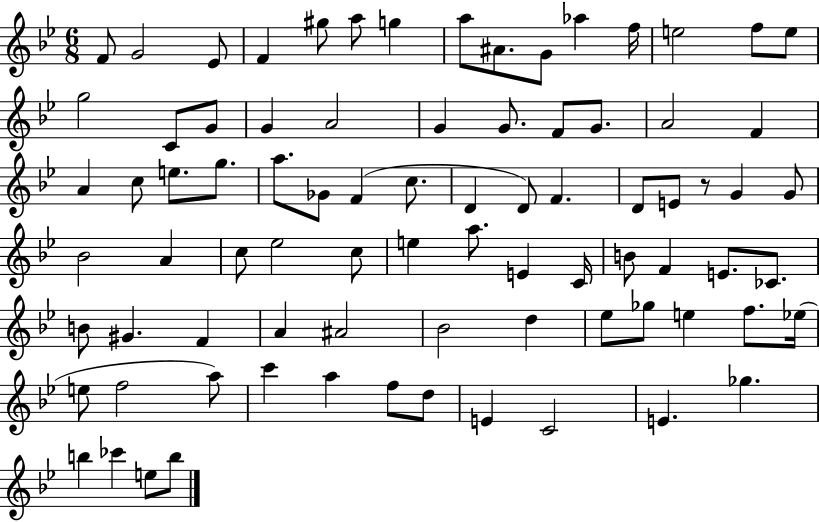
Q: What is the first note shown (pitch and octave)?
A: F4